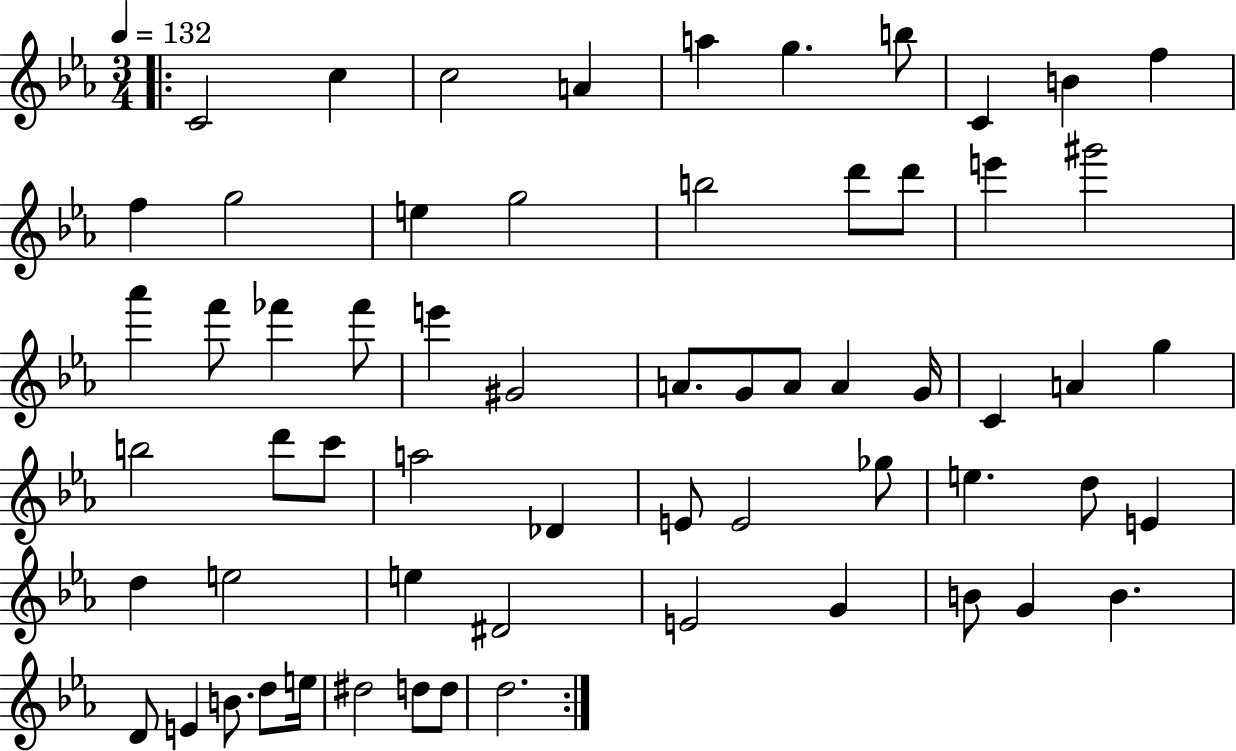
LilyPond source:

{
  \clef treble
  \numericTimeSignature
  \time 3/4
  \key ees \major
  \tempo 4 = 132
  \repeat volta 2 { \bar ".|:" c'2 c''4 | c''2 a'4 | a''4 g''4. b''8 | c'4 b'4 f''4 | \break f''4 g''2 | e''4 g''2 | b''2 d'''8 d'''8 | e'''4 gis'''2 | \break aes'''4 f'''8 fes'''4 fes'''8 | e'''4 gis'2 | a'8. g'8 a'8 a'4 g'16 | c'4 a'4 g''4 | \break b''2 d'''8 c'''8 | a''2 des'4 | e'8 e'2 ges''8 | e''4. d''8 e'4 | \break d''4 e''2 | e''4 dis'2 | e'2 g'4 | b'8 g'4 b'4. | \break d'8 e'4 b'8. d''8 e''16 | dis''2 d''8 d''8 | d''2. | }
}